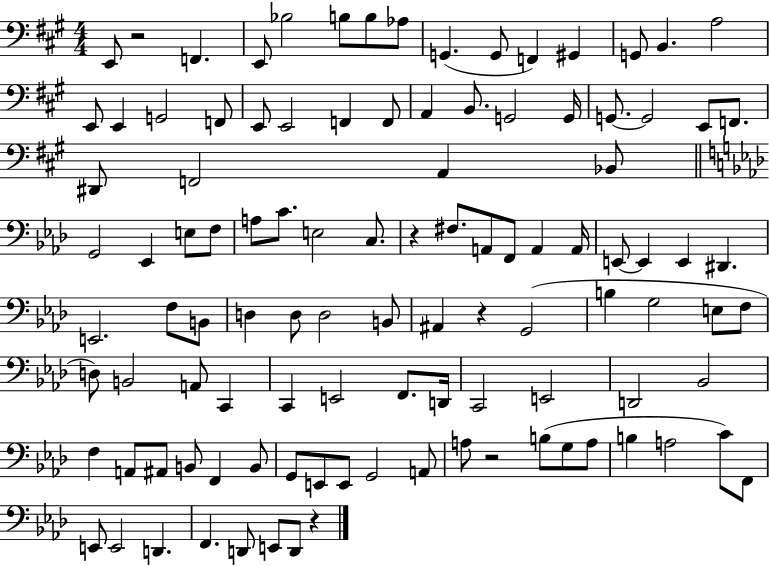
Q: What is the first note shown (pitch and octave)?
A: E2